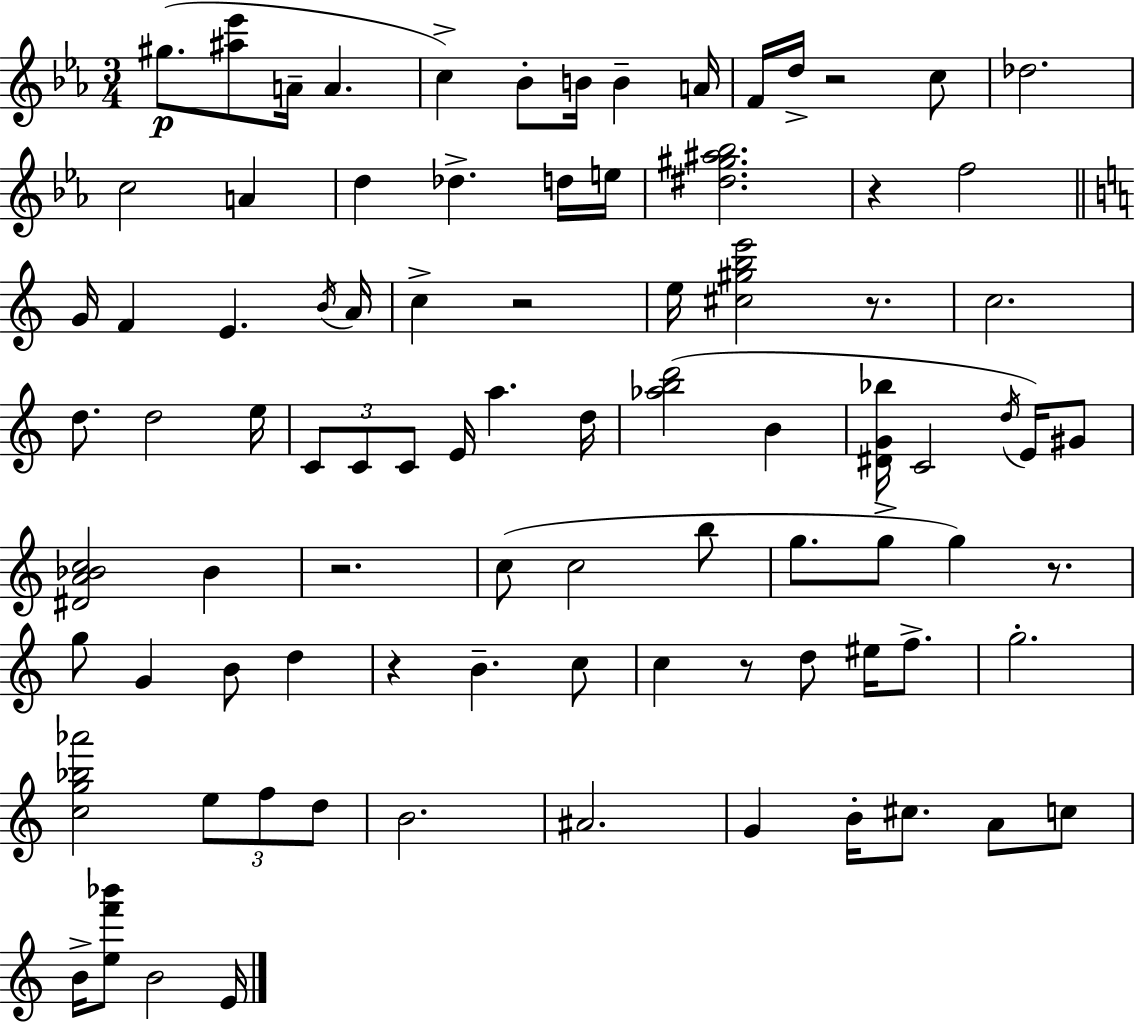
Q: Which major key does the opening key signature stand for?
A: Eb major